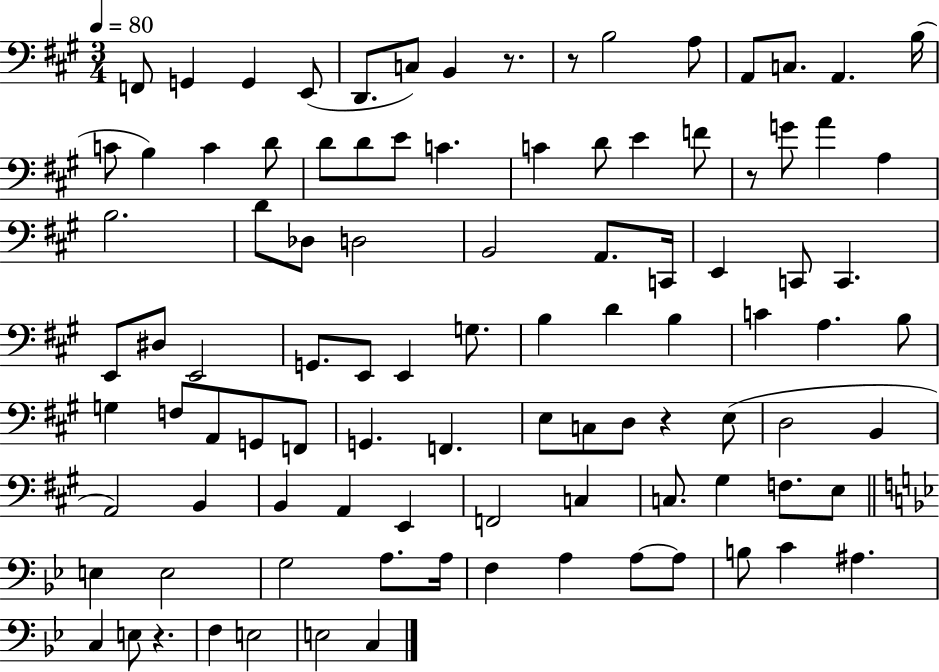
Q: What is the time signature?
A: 3/4